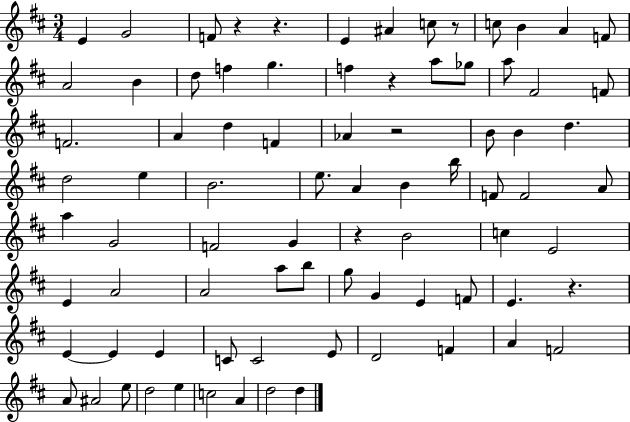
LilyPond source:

{
  \clef treble
  \numericTimeSignature
  \time 3/4
  \key d \major
  e'4 g'2 | f'8 r4 r4. | e'4 ais'4 c''8 r8 | c''8 b'4 a'4 f'8 | \break a'2 b'4 | d''8 f''4 g''4. | f''4 r4 a''8 ges''8 | a''8 fis'2 f'8 | \break f'2. | a'4 d''4 f'4 | aes'4 r2 | b'8 b'4 d''4. | \break d''2 e''4 | b'2. | e''8. a'4 b'4 b''16 | f'8 f'2 a'8 | \break a''4 g'2 | f'2 g'4 | r4 b'2 | c''4 e'2 | \break e'4 a'2 | a'2 a''8 b''8 | g''8 g'4 e'4 f'8 | e'4. r4. | \break e'4~ e'4 e'4 | c'8 c'2 e'8 | d'2 f'4 | a'4 f'2 | \break a'8 ais'2 e''8 | d''2 e''4 | c''2 a'4 | d''2 d''4 | \break \bar "|."
}